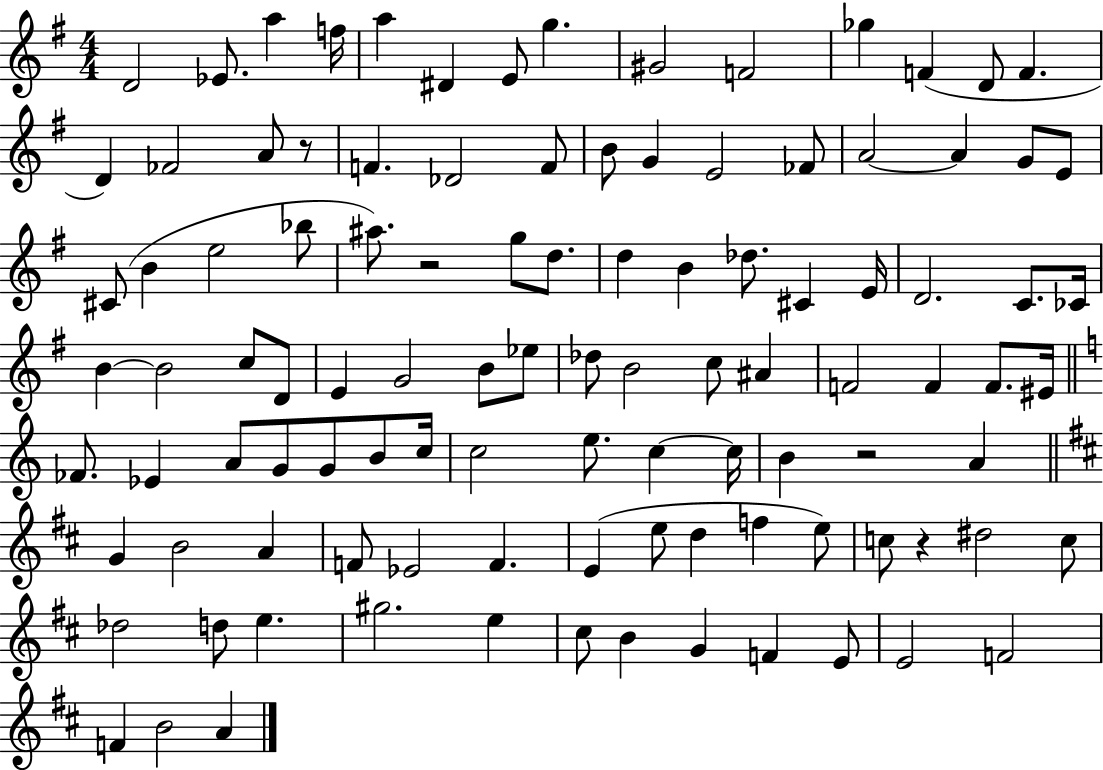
{
  \clef treble
  \numericTimeSignature
  \time 4/4
  \key g \major
  d'2 ees'8. a''4 f''16 | a''4 dis'4 e'8 g''4. | gis'2 f'2 | ges''4 f'4( d'8 f'4. | \break d'4) fes'2 a'8 r8 | f'4. des'2 f'8 | b'8 g'4 e'2 fes'8 | a'2~ a'4 g'8 e'8 | \break cis'8( b'4 e''2 bes''8 | ais''8.) r2 g''8 d''8. | d''4 b'4 des''8. cis'4 e'16 | d'2. c'8. ces'16 | \break b'4~ b'2 c''8 d'8 | e'4 g'2 b'8 ees''8 | des''8 b'2 c''8 ais'4 | f'2 f'4 f'8. eis'16 | \break \bar "||" \break \key a \minor fes'8. ees'4 a'8 g'8 g'8 b'8 c''16 | c''2 e''8. c''4~ c''16 | b'4 r2 a'4 | \bar "||" \break \key b \minor g'4 b'2 a'4 | f'8 ees'2 f'4. | e'4( e''8 d''4 f''4 e''8) | c''8 r4 dis''2 c''8 | \break des''2 d''8 e''4. | gis''2. e''4 | cis''8 b'4 g'4 f'4 e'8 | e'2 f'2 | \break f'4 b'2 a'4 | \bar "|."
}